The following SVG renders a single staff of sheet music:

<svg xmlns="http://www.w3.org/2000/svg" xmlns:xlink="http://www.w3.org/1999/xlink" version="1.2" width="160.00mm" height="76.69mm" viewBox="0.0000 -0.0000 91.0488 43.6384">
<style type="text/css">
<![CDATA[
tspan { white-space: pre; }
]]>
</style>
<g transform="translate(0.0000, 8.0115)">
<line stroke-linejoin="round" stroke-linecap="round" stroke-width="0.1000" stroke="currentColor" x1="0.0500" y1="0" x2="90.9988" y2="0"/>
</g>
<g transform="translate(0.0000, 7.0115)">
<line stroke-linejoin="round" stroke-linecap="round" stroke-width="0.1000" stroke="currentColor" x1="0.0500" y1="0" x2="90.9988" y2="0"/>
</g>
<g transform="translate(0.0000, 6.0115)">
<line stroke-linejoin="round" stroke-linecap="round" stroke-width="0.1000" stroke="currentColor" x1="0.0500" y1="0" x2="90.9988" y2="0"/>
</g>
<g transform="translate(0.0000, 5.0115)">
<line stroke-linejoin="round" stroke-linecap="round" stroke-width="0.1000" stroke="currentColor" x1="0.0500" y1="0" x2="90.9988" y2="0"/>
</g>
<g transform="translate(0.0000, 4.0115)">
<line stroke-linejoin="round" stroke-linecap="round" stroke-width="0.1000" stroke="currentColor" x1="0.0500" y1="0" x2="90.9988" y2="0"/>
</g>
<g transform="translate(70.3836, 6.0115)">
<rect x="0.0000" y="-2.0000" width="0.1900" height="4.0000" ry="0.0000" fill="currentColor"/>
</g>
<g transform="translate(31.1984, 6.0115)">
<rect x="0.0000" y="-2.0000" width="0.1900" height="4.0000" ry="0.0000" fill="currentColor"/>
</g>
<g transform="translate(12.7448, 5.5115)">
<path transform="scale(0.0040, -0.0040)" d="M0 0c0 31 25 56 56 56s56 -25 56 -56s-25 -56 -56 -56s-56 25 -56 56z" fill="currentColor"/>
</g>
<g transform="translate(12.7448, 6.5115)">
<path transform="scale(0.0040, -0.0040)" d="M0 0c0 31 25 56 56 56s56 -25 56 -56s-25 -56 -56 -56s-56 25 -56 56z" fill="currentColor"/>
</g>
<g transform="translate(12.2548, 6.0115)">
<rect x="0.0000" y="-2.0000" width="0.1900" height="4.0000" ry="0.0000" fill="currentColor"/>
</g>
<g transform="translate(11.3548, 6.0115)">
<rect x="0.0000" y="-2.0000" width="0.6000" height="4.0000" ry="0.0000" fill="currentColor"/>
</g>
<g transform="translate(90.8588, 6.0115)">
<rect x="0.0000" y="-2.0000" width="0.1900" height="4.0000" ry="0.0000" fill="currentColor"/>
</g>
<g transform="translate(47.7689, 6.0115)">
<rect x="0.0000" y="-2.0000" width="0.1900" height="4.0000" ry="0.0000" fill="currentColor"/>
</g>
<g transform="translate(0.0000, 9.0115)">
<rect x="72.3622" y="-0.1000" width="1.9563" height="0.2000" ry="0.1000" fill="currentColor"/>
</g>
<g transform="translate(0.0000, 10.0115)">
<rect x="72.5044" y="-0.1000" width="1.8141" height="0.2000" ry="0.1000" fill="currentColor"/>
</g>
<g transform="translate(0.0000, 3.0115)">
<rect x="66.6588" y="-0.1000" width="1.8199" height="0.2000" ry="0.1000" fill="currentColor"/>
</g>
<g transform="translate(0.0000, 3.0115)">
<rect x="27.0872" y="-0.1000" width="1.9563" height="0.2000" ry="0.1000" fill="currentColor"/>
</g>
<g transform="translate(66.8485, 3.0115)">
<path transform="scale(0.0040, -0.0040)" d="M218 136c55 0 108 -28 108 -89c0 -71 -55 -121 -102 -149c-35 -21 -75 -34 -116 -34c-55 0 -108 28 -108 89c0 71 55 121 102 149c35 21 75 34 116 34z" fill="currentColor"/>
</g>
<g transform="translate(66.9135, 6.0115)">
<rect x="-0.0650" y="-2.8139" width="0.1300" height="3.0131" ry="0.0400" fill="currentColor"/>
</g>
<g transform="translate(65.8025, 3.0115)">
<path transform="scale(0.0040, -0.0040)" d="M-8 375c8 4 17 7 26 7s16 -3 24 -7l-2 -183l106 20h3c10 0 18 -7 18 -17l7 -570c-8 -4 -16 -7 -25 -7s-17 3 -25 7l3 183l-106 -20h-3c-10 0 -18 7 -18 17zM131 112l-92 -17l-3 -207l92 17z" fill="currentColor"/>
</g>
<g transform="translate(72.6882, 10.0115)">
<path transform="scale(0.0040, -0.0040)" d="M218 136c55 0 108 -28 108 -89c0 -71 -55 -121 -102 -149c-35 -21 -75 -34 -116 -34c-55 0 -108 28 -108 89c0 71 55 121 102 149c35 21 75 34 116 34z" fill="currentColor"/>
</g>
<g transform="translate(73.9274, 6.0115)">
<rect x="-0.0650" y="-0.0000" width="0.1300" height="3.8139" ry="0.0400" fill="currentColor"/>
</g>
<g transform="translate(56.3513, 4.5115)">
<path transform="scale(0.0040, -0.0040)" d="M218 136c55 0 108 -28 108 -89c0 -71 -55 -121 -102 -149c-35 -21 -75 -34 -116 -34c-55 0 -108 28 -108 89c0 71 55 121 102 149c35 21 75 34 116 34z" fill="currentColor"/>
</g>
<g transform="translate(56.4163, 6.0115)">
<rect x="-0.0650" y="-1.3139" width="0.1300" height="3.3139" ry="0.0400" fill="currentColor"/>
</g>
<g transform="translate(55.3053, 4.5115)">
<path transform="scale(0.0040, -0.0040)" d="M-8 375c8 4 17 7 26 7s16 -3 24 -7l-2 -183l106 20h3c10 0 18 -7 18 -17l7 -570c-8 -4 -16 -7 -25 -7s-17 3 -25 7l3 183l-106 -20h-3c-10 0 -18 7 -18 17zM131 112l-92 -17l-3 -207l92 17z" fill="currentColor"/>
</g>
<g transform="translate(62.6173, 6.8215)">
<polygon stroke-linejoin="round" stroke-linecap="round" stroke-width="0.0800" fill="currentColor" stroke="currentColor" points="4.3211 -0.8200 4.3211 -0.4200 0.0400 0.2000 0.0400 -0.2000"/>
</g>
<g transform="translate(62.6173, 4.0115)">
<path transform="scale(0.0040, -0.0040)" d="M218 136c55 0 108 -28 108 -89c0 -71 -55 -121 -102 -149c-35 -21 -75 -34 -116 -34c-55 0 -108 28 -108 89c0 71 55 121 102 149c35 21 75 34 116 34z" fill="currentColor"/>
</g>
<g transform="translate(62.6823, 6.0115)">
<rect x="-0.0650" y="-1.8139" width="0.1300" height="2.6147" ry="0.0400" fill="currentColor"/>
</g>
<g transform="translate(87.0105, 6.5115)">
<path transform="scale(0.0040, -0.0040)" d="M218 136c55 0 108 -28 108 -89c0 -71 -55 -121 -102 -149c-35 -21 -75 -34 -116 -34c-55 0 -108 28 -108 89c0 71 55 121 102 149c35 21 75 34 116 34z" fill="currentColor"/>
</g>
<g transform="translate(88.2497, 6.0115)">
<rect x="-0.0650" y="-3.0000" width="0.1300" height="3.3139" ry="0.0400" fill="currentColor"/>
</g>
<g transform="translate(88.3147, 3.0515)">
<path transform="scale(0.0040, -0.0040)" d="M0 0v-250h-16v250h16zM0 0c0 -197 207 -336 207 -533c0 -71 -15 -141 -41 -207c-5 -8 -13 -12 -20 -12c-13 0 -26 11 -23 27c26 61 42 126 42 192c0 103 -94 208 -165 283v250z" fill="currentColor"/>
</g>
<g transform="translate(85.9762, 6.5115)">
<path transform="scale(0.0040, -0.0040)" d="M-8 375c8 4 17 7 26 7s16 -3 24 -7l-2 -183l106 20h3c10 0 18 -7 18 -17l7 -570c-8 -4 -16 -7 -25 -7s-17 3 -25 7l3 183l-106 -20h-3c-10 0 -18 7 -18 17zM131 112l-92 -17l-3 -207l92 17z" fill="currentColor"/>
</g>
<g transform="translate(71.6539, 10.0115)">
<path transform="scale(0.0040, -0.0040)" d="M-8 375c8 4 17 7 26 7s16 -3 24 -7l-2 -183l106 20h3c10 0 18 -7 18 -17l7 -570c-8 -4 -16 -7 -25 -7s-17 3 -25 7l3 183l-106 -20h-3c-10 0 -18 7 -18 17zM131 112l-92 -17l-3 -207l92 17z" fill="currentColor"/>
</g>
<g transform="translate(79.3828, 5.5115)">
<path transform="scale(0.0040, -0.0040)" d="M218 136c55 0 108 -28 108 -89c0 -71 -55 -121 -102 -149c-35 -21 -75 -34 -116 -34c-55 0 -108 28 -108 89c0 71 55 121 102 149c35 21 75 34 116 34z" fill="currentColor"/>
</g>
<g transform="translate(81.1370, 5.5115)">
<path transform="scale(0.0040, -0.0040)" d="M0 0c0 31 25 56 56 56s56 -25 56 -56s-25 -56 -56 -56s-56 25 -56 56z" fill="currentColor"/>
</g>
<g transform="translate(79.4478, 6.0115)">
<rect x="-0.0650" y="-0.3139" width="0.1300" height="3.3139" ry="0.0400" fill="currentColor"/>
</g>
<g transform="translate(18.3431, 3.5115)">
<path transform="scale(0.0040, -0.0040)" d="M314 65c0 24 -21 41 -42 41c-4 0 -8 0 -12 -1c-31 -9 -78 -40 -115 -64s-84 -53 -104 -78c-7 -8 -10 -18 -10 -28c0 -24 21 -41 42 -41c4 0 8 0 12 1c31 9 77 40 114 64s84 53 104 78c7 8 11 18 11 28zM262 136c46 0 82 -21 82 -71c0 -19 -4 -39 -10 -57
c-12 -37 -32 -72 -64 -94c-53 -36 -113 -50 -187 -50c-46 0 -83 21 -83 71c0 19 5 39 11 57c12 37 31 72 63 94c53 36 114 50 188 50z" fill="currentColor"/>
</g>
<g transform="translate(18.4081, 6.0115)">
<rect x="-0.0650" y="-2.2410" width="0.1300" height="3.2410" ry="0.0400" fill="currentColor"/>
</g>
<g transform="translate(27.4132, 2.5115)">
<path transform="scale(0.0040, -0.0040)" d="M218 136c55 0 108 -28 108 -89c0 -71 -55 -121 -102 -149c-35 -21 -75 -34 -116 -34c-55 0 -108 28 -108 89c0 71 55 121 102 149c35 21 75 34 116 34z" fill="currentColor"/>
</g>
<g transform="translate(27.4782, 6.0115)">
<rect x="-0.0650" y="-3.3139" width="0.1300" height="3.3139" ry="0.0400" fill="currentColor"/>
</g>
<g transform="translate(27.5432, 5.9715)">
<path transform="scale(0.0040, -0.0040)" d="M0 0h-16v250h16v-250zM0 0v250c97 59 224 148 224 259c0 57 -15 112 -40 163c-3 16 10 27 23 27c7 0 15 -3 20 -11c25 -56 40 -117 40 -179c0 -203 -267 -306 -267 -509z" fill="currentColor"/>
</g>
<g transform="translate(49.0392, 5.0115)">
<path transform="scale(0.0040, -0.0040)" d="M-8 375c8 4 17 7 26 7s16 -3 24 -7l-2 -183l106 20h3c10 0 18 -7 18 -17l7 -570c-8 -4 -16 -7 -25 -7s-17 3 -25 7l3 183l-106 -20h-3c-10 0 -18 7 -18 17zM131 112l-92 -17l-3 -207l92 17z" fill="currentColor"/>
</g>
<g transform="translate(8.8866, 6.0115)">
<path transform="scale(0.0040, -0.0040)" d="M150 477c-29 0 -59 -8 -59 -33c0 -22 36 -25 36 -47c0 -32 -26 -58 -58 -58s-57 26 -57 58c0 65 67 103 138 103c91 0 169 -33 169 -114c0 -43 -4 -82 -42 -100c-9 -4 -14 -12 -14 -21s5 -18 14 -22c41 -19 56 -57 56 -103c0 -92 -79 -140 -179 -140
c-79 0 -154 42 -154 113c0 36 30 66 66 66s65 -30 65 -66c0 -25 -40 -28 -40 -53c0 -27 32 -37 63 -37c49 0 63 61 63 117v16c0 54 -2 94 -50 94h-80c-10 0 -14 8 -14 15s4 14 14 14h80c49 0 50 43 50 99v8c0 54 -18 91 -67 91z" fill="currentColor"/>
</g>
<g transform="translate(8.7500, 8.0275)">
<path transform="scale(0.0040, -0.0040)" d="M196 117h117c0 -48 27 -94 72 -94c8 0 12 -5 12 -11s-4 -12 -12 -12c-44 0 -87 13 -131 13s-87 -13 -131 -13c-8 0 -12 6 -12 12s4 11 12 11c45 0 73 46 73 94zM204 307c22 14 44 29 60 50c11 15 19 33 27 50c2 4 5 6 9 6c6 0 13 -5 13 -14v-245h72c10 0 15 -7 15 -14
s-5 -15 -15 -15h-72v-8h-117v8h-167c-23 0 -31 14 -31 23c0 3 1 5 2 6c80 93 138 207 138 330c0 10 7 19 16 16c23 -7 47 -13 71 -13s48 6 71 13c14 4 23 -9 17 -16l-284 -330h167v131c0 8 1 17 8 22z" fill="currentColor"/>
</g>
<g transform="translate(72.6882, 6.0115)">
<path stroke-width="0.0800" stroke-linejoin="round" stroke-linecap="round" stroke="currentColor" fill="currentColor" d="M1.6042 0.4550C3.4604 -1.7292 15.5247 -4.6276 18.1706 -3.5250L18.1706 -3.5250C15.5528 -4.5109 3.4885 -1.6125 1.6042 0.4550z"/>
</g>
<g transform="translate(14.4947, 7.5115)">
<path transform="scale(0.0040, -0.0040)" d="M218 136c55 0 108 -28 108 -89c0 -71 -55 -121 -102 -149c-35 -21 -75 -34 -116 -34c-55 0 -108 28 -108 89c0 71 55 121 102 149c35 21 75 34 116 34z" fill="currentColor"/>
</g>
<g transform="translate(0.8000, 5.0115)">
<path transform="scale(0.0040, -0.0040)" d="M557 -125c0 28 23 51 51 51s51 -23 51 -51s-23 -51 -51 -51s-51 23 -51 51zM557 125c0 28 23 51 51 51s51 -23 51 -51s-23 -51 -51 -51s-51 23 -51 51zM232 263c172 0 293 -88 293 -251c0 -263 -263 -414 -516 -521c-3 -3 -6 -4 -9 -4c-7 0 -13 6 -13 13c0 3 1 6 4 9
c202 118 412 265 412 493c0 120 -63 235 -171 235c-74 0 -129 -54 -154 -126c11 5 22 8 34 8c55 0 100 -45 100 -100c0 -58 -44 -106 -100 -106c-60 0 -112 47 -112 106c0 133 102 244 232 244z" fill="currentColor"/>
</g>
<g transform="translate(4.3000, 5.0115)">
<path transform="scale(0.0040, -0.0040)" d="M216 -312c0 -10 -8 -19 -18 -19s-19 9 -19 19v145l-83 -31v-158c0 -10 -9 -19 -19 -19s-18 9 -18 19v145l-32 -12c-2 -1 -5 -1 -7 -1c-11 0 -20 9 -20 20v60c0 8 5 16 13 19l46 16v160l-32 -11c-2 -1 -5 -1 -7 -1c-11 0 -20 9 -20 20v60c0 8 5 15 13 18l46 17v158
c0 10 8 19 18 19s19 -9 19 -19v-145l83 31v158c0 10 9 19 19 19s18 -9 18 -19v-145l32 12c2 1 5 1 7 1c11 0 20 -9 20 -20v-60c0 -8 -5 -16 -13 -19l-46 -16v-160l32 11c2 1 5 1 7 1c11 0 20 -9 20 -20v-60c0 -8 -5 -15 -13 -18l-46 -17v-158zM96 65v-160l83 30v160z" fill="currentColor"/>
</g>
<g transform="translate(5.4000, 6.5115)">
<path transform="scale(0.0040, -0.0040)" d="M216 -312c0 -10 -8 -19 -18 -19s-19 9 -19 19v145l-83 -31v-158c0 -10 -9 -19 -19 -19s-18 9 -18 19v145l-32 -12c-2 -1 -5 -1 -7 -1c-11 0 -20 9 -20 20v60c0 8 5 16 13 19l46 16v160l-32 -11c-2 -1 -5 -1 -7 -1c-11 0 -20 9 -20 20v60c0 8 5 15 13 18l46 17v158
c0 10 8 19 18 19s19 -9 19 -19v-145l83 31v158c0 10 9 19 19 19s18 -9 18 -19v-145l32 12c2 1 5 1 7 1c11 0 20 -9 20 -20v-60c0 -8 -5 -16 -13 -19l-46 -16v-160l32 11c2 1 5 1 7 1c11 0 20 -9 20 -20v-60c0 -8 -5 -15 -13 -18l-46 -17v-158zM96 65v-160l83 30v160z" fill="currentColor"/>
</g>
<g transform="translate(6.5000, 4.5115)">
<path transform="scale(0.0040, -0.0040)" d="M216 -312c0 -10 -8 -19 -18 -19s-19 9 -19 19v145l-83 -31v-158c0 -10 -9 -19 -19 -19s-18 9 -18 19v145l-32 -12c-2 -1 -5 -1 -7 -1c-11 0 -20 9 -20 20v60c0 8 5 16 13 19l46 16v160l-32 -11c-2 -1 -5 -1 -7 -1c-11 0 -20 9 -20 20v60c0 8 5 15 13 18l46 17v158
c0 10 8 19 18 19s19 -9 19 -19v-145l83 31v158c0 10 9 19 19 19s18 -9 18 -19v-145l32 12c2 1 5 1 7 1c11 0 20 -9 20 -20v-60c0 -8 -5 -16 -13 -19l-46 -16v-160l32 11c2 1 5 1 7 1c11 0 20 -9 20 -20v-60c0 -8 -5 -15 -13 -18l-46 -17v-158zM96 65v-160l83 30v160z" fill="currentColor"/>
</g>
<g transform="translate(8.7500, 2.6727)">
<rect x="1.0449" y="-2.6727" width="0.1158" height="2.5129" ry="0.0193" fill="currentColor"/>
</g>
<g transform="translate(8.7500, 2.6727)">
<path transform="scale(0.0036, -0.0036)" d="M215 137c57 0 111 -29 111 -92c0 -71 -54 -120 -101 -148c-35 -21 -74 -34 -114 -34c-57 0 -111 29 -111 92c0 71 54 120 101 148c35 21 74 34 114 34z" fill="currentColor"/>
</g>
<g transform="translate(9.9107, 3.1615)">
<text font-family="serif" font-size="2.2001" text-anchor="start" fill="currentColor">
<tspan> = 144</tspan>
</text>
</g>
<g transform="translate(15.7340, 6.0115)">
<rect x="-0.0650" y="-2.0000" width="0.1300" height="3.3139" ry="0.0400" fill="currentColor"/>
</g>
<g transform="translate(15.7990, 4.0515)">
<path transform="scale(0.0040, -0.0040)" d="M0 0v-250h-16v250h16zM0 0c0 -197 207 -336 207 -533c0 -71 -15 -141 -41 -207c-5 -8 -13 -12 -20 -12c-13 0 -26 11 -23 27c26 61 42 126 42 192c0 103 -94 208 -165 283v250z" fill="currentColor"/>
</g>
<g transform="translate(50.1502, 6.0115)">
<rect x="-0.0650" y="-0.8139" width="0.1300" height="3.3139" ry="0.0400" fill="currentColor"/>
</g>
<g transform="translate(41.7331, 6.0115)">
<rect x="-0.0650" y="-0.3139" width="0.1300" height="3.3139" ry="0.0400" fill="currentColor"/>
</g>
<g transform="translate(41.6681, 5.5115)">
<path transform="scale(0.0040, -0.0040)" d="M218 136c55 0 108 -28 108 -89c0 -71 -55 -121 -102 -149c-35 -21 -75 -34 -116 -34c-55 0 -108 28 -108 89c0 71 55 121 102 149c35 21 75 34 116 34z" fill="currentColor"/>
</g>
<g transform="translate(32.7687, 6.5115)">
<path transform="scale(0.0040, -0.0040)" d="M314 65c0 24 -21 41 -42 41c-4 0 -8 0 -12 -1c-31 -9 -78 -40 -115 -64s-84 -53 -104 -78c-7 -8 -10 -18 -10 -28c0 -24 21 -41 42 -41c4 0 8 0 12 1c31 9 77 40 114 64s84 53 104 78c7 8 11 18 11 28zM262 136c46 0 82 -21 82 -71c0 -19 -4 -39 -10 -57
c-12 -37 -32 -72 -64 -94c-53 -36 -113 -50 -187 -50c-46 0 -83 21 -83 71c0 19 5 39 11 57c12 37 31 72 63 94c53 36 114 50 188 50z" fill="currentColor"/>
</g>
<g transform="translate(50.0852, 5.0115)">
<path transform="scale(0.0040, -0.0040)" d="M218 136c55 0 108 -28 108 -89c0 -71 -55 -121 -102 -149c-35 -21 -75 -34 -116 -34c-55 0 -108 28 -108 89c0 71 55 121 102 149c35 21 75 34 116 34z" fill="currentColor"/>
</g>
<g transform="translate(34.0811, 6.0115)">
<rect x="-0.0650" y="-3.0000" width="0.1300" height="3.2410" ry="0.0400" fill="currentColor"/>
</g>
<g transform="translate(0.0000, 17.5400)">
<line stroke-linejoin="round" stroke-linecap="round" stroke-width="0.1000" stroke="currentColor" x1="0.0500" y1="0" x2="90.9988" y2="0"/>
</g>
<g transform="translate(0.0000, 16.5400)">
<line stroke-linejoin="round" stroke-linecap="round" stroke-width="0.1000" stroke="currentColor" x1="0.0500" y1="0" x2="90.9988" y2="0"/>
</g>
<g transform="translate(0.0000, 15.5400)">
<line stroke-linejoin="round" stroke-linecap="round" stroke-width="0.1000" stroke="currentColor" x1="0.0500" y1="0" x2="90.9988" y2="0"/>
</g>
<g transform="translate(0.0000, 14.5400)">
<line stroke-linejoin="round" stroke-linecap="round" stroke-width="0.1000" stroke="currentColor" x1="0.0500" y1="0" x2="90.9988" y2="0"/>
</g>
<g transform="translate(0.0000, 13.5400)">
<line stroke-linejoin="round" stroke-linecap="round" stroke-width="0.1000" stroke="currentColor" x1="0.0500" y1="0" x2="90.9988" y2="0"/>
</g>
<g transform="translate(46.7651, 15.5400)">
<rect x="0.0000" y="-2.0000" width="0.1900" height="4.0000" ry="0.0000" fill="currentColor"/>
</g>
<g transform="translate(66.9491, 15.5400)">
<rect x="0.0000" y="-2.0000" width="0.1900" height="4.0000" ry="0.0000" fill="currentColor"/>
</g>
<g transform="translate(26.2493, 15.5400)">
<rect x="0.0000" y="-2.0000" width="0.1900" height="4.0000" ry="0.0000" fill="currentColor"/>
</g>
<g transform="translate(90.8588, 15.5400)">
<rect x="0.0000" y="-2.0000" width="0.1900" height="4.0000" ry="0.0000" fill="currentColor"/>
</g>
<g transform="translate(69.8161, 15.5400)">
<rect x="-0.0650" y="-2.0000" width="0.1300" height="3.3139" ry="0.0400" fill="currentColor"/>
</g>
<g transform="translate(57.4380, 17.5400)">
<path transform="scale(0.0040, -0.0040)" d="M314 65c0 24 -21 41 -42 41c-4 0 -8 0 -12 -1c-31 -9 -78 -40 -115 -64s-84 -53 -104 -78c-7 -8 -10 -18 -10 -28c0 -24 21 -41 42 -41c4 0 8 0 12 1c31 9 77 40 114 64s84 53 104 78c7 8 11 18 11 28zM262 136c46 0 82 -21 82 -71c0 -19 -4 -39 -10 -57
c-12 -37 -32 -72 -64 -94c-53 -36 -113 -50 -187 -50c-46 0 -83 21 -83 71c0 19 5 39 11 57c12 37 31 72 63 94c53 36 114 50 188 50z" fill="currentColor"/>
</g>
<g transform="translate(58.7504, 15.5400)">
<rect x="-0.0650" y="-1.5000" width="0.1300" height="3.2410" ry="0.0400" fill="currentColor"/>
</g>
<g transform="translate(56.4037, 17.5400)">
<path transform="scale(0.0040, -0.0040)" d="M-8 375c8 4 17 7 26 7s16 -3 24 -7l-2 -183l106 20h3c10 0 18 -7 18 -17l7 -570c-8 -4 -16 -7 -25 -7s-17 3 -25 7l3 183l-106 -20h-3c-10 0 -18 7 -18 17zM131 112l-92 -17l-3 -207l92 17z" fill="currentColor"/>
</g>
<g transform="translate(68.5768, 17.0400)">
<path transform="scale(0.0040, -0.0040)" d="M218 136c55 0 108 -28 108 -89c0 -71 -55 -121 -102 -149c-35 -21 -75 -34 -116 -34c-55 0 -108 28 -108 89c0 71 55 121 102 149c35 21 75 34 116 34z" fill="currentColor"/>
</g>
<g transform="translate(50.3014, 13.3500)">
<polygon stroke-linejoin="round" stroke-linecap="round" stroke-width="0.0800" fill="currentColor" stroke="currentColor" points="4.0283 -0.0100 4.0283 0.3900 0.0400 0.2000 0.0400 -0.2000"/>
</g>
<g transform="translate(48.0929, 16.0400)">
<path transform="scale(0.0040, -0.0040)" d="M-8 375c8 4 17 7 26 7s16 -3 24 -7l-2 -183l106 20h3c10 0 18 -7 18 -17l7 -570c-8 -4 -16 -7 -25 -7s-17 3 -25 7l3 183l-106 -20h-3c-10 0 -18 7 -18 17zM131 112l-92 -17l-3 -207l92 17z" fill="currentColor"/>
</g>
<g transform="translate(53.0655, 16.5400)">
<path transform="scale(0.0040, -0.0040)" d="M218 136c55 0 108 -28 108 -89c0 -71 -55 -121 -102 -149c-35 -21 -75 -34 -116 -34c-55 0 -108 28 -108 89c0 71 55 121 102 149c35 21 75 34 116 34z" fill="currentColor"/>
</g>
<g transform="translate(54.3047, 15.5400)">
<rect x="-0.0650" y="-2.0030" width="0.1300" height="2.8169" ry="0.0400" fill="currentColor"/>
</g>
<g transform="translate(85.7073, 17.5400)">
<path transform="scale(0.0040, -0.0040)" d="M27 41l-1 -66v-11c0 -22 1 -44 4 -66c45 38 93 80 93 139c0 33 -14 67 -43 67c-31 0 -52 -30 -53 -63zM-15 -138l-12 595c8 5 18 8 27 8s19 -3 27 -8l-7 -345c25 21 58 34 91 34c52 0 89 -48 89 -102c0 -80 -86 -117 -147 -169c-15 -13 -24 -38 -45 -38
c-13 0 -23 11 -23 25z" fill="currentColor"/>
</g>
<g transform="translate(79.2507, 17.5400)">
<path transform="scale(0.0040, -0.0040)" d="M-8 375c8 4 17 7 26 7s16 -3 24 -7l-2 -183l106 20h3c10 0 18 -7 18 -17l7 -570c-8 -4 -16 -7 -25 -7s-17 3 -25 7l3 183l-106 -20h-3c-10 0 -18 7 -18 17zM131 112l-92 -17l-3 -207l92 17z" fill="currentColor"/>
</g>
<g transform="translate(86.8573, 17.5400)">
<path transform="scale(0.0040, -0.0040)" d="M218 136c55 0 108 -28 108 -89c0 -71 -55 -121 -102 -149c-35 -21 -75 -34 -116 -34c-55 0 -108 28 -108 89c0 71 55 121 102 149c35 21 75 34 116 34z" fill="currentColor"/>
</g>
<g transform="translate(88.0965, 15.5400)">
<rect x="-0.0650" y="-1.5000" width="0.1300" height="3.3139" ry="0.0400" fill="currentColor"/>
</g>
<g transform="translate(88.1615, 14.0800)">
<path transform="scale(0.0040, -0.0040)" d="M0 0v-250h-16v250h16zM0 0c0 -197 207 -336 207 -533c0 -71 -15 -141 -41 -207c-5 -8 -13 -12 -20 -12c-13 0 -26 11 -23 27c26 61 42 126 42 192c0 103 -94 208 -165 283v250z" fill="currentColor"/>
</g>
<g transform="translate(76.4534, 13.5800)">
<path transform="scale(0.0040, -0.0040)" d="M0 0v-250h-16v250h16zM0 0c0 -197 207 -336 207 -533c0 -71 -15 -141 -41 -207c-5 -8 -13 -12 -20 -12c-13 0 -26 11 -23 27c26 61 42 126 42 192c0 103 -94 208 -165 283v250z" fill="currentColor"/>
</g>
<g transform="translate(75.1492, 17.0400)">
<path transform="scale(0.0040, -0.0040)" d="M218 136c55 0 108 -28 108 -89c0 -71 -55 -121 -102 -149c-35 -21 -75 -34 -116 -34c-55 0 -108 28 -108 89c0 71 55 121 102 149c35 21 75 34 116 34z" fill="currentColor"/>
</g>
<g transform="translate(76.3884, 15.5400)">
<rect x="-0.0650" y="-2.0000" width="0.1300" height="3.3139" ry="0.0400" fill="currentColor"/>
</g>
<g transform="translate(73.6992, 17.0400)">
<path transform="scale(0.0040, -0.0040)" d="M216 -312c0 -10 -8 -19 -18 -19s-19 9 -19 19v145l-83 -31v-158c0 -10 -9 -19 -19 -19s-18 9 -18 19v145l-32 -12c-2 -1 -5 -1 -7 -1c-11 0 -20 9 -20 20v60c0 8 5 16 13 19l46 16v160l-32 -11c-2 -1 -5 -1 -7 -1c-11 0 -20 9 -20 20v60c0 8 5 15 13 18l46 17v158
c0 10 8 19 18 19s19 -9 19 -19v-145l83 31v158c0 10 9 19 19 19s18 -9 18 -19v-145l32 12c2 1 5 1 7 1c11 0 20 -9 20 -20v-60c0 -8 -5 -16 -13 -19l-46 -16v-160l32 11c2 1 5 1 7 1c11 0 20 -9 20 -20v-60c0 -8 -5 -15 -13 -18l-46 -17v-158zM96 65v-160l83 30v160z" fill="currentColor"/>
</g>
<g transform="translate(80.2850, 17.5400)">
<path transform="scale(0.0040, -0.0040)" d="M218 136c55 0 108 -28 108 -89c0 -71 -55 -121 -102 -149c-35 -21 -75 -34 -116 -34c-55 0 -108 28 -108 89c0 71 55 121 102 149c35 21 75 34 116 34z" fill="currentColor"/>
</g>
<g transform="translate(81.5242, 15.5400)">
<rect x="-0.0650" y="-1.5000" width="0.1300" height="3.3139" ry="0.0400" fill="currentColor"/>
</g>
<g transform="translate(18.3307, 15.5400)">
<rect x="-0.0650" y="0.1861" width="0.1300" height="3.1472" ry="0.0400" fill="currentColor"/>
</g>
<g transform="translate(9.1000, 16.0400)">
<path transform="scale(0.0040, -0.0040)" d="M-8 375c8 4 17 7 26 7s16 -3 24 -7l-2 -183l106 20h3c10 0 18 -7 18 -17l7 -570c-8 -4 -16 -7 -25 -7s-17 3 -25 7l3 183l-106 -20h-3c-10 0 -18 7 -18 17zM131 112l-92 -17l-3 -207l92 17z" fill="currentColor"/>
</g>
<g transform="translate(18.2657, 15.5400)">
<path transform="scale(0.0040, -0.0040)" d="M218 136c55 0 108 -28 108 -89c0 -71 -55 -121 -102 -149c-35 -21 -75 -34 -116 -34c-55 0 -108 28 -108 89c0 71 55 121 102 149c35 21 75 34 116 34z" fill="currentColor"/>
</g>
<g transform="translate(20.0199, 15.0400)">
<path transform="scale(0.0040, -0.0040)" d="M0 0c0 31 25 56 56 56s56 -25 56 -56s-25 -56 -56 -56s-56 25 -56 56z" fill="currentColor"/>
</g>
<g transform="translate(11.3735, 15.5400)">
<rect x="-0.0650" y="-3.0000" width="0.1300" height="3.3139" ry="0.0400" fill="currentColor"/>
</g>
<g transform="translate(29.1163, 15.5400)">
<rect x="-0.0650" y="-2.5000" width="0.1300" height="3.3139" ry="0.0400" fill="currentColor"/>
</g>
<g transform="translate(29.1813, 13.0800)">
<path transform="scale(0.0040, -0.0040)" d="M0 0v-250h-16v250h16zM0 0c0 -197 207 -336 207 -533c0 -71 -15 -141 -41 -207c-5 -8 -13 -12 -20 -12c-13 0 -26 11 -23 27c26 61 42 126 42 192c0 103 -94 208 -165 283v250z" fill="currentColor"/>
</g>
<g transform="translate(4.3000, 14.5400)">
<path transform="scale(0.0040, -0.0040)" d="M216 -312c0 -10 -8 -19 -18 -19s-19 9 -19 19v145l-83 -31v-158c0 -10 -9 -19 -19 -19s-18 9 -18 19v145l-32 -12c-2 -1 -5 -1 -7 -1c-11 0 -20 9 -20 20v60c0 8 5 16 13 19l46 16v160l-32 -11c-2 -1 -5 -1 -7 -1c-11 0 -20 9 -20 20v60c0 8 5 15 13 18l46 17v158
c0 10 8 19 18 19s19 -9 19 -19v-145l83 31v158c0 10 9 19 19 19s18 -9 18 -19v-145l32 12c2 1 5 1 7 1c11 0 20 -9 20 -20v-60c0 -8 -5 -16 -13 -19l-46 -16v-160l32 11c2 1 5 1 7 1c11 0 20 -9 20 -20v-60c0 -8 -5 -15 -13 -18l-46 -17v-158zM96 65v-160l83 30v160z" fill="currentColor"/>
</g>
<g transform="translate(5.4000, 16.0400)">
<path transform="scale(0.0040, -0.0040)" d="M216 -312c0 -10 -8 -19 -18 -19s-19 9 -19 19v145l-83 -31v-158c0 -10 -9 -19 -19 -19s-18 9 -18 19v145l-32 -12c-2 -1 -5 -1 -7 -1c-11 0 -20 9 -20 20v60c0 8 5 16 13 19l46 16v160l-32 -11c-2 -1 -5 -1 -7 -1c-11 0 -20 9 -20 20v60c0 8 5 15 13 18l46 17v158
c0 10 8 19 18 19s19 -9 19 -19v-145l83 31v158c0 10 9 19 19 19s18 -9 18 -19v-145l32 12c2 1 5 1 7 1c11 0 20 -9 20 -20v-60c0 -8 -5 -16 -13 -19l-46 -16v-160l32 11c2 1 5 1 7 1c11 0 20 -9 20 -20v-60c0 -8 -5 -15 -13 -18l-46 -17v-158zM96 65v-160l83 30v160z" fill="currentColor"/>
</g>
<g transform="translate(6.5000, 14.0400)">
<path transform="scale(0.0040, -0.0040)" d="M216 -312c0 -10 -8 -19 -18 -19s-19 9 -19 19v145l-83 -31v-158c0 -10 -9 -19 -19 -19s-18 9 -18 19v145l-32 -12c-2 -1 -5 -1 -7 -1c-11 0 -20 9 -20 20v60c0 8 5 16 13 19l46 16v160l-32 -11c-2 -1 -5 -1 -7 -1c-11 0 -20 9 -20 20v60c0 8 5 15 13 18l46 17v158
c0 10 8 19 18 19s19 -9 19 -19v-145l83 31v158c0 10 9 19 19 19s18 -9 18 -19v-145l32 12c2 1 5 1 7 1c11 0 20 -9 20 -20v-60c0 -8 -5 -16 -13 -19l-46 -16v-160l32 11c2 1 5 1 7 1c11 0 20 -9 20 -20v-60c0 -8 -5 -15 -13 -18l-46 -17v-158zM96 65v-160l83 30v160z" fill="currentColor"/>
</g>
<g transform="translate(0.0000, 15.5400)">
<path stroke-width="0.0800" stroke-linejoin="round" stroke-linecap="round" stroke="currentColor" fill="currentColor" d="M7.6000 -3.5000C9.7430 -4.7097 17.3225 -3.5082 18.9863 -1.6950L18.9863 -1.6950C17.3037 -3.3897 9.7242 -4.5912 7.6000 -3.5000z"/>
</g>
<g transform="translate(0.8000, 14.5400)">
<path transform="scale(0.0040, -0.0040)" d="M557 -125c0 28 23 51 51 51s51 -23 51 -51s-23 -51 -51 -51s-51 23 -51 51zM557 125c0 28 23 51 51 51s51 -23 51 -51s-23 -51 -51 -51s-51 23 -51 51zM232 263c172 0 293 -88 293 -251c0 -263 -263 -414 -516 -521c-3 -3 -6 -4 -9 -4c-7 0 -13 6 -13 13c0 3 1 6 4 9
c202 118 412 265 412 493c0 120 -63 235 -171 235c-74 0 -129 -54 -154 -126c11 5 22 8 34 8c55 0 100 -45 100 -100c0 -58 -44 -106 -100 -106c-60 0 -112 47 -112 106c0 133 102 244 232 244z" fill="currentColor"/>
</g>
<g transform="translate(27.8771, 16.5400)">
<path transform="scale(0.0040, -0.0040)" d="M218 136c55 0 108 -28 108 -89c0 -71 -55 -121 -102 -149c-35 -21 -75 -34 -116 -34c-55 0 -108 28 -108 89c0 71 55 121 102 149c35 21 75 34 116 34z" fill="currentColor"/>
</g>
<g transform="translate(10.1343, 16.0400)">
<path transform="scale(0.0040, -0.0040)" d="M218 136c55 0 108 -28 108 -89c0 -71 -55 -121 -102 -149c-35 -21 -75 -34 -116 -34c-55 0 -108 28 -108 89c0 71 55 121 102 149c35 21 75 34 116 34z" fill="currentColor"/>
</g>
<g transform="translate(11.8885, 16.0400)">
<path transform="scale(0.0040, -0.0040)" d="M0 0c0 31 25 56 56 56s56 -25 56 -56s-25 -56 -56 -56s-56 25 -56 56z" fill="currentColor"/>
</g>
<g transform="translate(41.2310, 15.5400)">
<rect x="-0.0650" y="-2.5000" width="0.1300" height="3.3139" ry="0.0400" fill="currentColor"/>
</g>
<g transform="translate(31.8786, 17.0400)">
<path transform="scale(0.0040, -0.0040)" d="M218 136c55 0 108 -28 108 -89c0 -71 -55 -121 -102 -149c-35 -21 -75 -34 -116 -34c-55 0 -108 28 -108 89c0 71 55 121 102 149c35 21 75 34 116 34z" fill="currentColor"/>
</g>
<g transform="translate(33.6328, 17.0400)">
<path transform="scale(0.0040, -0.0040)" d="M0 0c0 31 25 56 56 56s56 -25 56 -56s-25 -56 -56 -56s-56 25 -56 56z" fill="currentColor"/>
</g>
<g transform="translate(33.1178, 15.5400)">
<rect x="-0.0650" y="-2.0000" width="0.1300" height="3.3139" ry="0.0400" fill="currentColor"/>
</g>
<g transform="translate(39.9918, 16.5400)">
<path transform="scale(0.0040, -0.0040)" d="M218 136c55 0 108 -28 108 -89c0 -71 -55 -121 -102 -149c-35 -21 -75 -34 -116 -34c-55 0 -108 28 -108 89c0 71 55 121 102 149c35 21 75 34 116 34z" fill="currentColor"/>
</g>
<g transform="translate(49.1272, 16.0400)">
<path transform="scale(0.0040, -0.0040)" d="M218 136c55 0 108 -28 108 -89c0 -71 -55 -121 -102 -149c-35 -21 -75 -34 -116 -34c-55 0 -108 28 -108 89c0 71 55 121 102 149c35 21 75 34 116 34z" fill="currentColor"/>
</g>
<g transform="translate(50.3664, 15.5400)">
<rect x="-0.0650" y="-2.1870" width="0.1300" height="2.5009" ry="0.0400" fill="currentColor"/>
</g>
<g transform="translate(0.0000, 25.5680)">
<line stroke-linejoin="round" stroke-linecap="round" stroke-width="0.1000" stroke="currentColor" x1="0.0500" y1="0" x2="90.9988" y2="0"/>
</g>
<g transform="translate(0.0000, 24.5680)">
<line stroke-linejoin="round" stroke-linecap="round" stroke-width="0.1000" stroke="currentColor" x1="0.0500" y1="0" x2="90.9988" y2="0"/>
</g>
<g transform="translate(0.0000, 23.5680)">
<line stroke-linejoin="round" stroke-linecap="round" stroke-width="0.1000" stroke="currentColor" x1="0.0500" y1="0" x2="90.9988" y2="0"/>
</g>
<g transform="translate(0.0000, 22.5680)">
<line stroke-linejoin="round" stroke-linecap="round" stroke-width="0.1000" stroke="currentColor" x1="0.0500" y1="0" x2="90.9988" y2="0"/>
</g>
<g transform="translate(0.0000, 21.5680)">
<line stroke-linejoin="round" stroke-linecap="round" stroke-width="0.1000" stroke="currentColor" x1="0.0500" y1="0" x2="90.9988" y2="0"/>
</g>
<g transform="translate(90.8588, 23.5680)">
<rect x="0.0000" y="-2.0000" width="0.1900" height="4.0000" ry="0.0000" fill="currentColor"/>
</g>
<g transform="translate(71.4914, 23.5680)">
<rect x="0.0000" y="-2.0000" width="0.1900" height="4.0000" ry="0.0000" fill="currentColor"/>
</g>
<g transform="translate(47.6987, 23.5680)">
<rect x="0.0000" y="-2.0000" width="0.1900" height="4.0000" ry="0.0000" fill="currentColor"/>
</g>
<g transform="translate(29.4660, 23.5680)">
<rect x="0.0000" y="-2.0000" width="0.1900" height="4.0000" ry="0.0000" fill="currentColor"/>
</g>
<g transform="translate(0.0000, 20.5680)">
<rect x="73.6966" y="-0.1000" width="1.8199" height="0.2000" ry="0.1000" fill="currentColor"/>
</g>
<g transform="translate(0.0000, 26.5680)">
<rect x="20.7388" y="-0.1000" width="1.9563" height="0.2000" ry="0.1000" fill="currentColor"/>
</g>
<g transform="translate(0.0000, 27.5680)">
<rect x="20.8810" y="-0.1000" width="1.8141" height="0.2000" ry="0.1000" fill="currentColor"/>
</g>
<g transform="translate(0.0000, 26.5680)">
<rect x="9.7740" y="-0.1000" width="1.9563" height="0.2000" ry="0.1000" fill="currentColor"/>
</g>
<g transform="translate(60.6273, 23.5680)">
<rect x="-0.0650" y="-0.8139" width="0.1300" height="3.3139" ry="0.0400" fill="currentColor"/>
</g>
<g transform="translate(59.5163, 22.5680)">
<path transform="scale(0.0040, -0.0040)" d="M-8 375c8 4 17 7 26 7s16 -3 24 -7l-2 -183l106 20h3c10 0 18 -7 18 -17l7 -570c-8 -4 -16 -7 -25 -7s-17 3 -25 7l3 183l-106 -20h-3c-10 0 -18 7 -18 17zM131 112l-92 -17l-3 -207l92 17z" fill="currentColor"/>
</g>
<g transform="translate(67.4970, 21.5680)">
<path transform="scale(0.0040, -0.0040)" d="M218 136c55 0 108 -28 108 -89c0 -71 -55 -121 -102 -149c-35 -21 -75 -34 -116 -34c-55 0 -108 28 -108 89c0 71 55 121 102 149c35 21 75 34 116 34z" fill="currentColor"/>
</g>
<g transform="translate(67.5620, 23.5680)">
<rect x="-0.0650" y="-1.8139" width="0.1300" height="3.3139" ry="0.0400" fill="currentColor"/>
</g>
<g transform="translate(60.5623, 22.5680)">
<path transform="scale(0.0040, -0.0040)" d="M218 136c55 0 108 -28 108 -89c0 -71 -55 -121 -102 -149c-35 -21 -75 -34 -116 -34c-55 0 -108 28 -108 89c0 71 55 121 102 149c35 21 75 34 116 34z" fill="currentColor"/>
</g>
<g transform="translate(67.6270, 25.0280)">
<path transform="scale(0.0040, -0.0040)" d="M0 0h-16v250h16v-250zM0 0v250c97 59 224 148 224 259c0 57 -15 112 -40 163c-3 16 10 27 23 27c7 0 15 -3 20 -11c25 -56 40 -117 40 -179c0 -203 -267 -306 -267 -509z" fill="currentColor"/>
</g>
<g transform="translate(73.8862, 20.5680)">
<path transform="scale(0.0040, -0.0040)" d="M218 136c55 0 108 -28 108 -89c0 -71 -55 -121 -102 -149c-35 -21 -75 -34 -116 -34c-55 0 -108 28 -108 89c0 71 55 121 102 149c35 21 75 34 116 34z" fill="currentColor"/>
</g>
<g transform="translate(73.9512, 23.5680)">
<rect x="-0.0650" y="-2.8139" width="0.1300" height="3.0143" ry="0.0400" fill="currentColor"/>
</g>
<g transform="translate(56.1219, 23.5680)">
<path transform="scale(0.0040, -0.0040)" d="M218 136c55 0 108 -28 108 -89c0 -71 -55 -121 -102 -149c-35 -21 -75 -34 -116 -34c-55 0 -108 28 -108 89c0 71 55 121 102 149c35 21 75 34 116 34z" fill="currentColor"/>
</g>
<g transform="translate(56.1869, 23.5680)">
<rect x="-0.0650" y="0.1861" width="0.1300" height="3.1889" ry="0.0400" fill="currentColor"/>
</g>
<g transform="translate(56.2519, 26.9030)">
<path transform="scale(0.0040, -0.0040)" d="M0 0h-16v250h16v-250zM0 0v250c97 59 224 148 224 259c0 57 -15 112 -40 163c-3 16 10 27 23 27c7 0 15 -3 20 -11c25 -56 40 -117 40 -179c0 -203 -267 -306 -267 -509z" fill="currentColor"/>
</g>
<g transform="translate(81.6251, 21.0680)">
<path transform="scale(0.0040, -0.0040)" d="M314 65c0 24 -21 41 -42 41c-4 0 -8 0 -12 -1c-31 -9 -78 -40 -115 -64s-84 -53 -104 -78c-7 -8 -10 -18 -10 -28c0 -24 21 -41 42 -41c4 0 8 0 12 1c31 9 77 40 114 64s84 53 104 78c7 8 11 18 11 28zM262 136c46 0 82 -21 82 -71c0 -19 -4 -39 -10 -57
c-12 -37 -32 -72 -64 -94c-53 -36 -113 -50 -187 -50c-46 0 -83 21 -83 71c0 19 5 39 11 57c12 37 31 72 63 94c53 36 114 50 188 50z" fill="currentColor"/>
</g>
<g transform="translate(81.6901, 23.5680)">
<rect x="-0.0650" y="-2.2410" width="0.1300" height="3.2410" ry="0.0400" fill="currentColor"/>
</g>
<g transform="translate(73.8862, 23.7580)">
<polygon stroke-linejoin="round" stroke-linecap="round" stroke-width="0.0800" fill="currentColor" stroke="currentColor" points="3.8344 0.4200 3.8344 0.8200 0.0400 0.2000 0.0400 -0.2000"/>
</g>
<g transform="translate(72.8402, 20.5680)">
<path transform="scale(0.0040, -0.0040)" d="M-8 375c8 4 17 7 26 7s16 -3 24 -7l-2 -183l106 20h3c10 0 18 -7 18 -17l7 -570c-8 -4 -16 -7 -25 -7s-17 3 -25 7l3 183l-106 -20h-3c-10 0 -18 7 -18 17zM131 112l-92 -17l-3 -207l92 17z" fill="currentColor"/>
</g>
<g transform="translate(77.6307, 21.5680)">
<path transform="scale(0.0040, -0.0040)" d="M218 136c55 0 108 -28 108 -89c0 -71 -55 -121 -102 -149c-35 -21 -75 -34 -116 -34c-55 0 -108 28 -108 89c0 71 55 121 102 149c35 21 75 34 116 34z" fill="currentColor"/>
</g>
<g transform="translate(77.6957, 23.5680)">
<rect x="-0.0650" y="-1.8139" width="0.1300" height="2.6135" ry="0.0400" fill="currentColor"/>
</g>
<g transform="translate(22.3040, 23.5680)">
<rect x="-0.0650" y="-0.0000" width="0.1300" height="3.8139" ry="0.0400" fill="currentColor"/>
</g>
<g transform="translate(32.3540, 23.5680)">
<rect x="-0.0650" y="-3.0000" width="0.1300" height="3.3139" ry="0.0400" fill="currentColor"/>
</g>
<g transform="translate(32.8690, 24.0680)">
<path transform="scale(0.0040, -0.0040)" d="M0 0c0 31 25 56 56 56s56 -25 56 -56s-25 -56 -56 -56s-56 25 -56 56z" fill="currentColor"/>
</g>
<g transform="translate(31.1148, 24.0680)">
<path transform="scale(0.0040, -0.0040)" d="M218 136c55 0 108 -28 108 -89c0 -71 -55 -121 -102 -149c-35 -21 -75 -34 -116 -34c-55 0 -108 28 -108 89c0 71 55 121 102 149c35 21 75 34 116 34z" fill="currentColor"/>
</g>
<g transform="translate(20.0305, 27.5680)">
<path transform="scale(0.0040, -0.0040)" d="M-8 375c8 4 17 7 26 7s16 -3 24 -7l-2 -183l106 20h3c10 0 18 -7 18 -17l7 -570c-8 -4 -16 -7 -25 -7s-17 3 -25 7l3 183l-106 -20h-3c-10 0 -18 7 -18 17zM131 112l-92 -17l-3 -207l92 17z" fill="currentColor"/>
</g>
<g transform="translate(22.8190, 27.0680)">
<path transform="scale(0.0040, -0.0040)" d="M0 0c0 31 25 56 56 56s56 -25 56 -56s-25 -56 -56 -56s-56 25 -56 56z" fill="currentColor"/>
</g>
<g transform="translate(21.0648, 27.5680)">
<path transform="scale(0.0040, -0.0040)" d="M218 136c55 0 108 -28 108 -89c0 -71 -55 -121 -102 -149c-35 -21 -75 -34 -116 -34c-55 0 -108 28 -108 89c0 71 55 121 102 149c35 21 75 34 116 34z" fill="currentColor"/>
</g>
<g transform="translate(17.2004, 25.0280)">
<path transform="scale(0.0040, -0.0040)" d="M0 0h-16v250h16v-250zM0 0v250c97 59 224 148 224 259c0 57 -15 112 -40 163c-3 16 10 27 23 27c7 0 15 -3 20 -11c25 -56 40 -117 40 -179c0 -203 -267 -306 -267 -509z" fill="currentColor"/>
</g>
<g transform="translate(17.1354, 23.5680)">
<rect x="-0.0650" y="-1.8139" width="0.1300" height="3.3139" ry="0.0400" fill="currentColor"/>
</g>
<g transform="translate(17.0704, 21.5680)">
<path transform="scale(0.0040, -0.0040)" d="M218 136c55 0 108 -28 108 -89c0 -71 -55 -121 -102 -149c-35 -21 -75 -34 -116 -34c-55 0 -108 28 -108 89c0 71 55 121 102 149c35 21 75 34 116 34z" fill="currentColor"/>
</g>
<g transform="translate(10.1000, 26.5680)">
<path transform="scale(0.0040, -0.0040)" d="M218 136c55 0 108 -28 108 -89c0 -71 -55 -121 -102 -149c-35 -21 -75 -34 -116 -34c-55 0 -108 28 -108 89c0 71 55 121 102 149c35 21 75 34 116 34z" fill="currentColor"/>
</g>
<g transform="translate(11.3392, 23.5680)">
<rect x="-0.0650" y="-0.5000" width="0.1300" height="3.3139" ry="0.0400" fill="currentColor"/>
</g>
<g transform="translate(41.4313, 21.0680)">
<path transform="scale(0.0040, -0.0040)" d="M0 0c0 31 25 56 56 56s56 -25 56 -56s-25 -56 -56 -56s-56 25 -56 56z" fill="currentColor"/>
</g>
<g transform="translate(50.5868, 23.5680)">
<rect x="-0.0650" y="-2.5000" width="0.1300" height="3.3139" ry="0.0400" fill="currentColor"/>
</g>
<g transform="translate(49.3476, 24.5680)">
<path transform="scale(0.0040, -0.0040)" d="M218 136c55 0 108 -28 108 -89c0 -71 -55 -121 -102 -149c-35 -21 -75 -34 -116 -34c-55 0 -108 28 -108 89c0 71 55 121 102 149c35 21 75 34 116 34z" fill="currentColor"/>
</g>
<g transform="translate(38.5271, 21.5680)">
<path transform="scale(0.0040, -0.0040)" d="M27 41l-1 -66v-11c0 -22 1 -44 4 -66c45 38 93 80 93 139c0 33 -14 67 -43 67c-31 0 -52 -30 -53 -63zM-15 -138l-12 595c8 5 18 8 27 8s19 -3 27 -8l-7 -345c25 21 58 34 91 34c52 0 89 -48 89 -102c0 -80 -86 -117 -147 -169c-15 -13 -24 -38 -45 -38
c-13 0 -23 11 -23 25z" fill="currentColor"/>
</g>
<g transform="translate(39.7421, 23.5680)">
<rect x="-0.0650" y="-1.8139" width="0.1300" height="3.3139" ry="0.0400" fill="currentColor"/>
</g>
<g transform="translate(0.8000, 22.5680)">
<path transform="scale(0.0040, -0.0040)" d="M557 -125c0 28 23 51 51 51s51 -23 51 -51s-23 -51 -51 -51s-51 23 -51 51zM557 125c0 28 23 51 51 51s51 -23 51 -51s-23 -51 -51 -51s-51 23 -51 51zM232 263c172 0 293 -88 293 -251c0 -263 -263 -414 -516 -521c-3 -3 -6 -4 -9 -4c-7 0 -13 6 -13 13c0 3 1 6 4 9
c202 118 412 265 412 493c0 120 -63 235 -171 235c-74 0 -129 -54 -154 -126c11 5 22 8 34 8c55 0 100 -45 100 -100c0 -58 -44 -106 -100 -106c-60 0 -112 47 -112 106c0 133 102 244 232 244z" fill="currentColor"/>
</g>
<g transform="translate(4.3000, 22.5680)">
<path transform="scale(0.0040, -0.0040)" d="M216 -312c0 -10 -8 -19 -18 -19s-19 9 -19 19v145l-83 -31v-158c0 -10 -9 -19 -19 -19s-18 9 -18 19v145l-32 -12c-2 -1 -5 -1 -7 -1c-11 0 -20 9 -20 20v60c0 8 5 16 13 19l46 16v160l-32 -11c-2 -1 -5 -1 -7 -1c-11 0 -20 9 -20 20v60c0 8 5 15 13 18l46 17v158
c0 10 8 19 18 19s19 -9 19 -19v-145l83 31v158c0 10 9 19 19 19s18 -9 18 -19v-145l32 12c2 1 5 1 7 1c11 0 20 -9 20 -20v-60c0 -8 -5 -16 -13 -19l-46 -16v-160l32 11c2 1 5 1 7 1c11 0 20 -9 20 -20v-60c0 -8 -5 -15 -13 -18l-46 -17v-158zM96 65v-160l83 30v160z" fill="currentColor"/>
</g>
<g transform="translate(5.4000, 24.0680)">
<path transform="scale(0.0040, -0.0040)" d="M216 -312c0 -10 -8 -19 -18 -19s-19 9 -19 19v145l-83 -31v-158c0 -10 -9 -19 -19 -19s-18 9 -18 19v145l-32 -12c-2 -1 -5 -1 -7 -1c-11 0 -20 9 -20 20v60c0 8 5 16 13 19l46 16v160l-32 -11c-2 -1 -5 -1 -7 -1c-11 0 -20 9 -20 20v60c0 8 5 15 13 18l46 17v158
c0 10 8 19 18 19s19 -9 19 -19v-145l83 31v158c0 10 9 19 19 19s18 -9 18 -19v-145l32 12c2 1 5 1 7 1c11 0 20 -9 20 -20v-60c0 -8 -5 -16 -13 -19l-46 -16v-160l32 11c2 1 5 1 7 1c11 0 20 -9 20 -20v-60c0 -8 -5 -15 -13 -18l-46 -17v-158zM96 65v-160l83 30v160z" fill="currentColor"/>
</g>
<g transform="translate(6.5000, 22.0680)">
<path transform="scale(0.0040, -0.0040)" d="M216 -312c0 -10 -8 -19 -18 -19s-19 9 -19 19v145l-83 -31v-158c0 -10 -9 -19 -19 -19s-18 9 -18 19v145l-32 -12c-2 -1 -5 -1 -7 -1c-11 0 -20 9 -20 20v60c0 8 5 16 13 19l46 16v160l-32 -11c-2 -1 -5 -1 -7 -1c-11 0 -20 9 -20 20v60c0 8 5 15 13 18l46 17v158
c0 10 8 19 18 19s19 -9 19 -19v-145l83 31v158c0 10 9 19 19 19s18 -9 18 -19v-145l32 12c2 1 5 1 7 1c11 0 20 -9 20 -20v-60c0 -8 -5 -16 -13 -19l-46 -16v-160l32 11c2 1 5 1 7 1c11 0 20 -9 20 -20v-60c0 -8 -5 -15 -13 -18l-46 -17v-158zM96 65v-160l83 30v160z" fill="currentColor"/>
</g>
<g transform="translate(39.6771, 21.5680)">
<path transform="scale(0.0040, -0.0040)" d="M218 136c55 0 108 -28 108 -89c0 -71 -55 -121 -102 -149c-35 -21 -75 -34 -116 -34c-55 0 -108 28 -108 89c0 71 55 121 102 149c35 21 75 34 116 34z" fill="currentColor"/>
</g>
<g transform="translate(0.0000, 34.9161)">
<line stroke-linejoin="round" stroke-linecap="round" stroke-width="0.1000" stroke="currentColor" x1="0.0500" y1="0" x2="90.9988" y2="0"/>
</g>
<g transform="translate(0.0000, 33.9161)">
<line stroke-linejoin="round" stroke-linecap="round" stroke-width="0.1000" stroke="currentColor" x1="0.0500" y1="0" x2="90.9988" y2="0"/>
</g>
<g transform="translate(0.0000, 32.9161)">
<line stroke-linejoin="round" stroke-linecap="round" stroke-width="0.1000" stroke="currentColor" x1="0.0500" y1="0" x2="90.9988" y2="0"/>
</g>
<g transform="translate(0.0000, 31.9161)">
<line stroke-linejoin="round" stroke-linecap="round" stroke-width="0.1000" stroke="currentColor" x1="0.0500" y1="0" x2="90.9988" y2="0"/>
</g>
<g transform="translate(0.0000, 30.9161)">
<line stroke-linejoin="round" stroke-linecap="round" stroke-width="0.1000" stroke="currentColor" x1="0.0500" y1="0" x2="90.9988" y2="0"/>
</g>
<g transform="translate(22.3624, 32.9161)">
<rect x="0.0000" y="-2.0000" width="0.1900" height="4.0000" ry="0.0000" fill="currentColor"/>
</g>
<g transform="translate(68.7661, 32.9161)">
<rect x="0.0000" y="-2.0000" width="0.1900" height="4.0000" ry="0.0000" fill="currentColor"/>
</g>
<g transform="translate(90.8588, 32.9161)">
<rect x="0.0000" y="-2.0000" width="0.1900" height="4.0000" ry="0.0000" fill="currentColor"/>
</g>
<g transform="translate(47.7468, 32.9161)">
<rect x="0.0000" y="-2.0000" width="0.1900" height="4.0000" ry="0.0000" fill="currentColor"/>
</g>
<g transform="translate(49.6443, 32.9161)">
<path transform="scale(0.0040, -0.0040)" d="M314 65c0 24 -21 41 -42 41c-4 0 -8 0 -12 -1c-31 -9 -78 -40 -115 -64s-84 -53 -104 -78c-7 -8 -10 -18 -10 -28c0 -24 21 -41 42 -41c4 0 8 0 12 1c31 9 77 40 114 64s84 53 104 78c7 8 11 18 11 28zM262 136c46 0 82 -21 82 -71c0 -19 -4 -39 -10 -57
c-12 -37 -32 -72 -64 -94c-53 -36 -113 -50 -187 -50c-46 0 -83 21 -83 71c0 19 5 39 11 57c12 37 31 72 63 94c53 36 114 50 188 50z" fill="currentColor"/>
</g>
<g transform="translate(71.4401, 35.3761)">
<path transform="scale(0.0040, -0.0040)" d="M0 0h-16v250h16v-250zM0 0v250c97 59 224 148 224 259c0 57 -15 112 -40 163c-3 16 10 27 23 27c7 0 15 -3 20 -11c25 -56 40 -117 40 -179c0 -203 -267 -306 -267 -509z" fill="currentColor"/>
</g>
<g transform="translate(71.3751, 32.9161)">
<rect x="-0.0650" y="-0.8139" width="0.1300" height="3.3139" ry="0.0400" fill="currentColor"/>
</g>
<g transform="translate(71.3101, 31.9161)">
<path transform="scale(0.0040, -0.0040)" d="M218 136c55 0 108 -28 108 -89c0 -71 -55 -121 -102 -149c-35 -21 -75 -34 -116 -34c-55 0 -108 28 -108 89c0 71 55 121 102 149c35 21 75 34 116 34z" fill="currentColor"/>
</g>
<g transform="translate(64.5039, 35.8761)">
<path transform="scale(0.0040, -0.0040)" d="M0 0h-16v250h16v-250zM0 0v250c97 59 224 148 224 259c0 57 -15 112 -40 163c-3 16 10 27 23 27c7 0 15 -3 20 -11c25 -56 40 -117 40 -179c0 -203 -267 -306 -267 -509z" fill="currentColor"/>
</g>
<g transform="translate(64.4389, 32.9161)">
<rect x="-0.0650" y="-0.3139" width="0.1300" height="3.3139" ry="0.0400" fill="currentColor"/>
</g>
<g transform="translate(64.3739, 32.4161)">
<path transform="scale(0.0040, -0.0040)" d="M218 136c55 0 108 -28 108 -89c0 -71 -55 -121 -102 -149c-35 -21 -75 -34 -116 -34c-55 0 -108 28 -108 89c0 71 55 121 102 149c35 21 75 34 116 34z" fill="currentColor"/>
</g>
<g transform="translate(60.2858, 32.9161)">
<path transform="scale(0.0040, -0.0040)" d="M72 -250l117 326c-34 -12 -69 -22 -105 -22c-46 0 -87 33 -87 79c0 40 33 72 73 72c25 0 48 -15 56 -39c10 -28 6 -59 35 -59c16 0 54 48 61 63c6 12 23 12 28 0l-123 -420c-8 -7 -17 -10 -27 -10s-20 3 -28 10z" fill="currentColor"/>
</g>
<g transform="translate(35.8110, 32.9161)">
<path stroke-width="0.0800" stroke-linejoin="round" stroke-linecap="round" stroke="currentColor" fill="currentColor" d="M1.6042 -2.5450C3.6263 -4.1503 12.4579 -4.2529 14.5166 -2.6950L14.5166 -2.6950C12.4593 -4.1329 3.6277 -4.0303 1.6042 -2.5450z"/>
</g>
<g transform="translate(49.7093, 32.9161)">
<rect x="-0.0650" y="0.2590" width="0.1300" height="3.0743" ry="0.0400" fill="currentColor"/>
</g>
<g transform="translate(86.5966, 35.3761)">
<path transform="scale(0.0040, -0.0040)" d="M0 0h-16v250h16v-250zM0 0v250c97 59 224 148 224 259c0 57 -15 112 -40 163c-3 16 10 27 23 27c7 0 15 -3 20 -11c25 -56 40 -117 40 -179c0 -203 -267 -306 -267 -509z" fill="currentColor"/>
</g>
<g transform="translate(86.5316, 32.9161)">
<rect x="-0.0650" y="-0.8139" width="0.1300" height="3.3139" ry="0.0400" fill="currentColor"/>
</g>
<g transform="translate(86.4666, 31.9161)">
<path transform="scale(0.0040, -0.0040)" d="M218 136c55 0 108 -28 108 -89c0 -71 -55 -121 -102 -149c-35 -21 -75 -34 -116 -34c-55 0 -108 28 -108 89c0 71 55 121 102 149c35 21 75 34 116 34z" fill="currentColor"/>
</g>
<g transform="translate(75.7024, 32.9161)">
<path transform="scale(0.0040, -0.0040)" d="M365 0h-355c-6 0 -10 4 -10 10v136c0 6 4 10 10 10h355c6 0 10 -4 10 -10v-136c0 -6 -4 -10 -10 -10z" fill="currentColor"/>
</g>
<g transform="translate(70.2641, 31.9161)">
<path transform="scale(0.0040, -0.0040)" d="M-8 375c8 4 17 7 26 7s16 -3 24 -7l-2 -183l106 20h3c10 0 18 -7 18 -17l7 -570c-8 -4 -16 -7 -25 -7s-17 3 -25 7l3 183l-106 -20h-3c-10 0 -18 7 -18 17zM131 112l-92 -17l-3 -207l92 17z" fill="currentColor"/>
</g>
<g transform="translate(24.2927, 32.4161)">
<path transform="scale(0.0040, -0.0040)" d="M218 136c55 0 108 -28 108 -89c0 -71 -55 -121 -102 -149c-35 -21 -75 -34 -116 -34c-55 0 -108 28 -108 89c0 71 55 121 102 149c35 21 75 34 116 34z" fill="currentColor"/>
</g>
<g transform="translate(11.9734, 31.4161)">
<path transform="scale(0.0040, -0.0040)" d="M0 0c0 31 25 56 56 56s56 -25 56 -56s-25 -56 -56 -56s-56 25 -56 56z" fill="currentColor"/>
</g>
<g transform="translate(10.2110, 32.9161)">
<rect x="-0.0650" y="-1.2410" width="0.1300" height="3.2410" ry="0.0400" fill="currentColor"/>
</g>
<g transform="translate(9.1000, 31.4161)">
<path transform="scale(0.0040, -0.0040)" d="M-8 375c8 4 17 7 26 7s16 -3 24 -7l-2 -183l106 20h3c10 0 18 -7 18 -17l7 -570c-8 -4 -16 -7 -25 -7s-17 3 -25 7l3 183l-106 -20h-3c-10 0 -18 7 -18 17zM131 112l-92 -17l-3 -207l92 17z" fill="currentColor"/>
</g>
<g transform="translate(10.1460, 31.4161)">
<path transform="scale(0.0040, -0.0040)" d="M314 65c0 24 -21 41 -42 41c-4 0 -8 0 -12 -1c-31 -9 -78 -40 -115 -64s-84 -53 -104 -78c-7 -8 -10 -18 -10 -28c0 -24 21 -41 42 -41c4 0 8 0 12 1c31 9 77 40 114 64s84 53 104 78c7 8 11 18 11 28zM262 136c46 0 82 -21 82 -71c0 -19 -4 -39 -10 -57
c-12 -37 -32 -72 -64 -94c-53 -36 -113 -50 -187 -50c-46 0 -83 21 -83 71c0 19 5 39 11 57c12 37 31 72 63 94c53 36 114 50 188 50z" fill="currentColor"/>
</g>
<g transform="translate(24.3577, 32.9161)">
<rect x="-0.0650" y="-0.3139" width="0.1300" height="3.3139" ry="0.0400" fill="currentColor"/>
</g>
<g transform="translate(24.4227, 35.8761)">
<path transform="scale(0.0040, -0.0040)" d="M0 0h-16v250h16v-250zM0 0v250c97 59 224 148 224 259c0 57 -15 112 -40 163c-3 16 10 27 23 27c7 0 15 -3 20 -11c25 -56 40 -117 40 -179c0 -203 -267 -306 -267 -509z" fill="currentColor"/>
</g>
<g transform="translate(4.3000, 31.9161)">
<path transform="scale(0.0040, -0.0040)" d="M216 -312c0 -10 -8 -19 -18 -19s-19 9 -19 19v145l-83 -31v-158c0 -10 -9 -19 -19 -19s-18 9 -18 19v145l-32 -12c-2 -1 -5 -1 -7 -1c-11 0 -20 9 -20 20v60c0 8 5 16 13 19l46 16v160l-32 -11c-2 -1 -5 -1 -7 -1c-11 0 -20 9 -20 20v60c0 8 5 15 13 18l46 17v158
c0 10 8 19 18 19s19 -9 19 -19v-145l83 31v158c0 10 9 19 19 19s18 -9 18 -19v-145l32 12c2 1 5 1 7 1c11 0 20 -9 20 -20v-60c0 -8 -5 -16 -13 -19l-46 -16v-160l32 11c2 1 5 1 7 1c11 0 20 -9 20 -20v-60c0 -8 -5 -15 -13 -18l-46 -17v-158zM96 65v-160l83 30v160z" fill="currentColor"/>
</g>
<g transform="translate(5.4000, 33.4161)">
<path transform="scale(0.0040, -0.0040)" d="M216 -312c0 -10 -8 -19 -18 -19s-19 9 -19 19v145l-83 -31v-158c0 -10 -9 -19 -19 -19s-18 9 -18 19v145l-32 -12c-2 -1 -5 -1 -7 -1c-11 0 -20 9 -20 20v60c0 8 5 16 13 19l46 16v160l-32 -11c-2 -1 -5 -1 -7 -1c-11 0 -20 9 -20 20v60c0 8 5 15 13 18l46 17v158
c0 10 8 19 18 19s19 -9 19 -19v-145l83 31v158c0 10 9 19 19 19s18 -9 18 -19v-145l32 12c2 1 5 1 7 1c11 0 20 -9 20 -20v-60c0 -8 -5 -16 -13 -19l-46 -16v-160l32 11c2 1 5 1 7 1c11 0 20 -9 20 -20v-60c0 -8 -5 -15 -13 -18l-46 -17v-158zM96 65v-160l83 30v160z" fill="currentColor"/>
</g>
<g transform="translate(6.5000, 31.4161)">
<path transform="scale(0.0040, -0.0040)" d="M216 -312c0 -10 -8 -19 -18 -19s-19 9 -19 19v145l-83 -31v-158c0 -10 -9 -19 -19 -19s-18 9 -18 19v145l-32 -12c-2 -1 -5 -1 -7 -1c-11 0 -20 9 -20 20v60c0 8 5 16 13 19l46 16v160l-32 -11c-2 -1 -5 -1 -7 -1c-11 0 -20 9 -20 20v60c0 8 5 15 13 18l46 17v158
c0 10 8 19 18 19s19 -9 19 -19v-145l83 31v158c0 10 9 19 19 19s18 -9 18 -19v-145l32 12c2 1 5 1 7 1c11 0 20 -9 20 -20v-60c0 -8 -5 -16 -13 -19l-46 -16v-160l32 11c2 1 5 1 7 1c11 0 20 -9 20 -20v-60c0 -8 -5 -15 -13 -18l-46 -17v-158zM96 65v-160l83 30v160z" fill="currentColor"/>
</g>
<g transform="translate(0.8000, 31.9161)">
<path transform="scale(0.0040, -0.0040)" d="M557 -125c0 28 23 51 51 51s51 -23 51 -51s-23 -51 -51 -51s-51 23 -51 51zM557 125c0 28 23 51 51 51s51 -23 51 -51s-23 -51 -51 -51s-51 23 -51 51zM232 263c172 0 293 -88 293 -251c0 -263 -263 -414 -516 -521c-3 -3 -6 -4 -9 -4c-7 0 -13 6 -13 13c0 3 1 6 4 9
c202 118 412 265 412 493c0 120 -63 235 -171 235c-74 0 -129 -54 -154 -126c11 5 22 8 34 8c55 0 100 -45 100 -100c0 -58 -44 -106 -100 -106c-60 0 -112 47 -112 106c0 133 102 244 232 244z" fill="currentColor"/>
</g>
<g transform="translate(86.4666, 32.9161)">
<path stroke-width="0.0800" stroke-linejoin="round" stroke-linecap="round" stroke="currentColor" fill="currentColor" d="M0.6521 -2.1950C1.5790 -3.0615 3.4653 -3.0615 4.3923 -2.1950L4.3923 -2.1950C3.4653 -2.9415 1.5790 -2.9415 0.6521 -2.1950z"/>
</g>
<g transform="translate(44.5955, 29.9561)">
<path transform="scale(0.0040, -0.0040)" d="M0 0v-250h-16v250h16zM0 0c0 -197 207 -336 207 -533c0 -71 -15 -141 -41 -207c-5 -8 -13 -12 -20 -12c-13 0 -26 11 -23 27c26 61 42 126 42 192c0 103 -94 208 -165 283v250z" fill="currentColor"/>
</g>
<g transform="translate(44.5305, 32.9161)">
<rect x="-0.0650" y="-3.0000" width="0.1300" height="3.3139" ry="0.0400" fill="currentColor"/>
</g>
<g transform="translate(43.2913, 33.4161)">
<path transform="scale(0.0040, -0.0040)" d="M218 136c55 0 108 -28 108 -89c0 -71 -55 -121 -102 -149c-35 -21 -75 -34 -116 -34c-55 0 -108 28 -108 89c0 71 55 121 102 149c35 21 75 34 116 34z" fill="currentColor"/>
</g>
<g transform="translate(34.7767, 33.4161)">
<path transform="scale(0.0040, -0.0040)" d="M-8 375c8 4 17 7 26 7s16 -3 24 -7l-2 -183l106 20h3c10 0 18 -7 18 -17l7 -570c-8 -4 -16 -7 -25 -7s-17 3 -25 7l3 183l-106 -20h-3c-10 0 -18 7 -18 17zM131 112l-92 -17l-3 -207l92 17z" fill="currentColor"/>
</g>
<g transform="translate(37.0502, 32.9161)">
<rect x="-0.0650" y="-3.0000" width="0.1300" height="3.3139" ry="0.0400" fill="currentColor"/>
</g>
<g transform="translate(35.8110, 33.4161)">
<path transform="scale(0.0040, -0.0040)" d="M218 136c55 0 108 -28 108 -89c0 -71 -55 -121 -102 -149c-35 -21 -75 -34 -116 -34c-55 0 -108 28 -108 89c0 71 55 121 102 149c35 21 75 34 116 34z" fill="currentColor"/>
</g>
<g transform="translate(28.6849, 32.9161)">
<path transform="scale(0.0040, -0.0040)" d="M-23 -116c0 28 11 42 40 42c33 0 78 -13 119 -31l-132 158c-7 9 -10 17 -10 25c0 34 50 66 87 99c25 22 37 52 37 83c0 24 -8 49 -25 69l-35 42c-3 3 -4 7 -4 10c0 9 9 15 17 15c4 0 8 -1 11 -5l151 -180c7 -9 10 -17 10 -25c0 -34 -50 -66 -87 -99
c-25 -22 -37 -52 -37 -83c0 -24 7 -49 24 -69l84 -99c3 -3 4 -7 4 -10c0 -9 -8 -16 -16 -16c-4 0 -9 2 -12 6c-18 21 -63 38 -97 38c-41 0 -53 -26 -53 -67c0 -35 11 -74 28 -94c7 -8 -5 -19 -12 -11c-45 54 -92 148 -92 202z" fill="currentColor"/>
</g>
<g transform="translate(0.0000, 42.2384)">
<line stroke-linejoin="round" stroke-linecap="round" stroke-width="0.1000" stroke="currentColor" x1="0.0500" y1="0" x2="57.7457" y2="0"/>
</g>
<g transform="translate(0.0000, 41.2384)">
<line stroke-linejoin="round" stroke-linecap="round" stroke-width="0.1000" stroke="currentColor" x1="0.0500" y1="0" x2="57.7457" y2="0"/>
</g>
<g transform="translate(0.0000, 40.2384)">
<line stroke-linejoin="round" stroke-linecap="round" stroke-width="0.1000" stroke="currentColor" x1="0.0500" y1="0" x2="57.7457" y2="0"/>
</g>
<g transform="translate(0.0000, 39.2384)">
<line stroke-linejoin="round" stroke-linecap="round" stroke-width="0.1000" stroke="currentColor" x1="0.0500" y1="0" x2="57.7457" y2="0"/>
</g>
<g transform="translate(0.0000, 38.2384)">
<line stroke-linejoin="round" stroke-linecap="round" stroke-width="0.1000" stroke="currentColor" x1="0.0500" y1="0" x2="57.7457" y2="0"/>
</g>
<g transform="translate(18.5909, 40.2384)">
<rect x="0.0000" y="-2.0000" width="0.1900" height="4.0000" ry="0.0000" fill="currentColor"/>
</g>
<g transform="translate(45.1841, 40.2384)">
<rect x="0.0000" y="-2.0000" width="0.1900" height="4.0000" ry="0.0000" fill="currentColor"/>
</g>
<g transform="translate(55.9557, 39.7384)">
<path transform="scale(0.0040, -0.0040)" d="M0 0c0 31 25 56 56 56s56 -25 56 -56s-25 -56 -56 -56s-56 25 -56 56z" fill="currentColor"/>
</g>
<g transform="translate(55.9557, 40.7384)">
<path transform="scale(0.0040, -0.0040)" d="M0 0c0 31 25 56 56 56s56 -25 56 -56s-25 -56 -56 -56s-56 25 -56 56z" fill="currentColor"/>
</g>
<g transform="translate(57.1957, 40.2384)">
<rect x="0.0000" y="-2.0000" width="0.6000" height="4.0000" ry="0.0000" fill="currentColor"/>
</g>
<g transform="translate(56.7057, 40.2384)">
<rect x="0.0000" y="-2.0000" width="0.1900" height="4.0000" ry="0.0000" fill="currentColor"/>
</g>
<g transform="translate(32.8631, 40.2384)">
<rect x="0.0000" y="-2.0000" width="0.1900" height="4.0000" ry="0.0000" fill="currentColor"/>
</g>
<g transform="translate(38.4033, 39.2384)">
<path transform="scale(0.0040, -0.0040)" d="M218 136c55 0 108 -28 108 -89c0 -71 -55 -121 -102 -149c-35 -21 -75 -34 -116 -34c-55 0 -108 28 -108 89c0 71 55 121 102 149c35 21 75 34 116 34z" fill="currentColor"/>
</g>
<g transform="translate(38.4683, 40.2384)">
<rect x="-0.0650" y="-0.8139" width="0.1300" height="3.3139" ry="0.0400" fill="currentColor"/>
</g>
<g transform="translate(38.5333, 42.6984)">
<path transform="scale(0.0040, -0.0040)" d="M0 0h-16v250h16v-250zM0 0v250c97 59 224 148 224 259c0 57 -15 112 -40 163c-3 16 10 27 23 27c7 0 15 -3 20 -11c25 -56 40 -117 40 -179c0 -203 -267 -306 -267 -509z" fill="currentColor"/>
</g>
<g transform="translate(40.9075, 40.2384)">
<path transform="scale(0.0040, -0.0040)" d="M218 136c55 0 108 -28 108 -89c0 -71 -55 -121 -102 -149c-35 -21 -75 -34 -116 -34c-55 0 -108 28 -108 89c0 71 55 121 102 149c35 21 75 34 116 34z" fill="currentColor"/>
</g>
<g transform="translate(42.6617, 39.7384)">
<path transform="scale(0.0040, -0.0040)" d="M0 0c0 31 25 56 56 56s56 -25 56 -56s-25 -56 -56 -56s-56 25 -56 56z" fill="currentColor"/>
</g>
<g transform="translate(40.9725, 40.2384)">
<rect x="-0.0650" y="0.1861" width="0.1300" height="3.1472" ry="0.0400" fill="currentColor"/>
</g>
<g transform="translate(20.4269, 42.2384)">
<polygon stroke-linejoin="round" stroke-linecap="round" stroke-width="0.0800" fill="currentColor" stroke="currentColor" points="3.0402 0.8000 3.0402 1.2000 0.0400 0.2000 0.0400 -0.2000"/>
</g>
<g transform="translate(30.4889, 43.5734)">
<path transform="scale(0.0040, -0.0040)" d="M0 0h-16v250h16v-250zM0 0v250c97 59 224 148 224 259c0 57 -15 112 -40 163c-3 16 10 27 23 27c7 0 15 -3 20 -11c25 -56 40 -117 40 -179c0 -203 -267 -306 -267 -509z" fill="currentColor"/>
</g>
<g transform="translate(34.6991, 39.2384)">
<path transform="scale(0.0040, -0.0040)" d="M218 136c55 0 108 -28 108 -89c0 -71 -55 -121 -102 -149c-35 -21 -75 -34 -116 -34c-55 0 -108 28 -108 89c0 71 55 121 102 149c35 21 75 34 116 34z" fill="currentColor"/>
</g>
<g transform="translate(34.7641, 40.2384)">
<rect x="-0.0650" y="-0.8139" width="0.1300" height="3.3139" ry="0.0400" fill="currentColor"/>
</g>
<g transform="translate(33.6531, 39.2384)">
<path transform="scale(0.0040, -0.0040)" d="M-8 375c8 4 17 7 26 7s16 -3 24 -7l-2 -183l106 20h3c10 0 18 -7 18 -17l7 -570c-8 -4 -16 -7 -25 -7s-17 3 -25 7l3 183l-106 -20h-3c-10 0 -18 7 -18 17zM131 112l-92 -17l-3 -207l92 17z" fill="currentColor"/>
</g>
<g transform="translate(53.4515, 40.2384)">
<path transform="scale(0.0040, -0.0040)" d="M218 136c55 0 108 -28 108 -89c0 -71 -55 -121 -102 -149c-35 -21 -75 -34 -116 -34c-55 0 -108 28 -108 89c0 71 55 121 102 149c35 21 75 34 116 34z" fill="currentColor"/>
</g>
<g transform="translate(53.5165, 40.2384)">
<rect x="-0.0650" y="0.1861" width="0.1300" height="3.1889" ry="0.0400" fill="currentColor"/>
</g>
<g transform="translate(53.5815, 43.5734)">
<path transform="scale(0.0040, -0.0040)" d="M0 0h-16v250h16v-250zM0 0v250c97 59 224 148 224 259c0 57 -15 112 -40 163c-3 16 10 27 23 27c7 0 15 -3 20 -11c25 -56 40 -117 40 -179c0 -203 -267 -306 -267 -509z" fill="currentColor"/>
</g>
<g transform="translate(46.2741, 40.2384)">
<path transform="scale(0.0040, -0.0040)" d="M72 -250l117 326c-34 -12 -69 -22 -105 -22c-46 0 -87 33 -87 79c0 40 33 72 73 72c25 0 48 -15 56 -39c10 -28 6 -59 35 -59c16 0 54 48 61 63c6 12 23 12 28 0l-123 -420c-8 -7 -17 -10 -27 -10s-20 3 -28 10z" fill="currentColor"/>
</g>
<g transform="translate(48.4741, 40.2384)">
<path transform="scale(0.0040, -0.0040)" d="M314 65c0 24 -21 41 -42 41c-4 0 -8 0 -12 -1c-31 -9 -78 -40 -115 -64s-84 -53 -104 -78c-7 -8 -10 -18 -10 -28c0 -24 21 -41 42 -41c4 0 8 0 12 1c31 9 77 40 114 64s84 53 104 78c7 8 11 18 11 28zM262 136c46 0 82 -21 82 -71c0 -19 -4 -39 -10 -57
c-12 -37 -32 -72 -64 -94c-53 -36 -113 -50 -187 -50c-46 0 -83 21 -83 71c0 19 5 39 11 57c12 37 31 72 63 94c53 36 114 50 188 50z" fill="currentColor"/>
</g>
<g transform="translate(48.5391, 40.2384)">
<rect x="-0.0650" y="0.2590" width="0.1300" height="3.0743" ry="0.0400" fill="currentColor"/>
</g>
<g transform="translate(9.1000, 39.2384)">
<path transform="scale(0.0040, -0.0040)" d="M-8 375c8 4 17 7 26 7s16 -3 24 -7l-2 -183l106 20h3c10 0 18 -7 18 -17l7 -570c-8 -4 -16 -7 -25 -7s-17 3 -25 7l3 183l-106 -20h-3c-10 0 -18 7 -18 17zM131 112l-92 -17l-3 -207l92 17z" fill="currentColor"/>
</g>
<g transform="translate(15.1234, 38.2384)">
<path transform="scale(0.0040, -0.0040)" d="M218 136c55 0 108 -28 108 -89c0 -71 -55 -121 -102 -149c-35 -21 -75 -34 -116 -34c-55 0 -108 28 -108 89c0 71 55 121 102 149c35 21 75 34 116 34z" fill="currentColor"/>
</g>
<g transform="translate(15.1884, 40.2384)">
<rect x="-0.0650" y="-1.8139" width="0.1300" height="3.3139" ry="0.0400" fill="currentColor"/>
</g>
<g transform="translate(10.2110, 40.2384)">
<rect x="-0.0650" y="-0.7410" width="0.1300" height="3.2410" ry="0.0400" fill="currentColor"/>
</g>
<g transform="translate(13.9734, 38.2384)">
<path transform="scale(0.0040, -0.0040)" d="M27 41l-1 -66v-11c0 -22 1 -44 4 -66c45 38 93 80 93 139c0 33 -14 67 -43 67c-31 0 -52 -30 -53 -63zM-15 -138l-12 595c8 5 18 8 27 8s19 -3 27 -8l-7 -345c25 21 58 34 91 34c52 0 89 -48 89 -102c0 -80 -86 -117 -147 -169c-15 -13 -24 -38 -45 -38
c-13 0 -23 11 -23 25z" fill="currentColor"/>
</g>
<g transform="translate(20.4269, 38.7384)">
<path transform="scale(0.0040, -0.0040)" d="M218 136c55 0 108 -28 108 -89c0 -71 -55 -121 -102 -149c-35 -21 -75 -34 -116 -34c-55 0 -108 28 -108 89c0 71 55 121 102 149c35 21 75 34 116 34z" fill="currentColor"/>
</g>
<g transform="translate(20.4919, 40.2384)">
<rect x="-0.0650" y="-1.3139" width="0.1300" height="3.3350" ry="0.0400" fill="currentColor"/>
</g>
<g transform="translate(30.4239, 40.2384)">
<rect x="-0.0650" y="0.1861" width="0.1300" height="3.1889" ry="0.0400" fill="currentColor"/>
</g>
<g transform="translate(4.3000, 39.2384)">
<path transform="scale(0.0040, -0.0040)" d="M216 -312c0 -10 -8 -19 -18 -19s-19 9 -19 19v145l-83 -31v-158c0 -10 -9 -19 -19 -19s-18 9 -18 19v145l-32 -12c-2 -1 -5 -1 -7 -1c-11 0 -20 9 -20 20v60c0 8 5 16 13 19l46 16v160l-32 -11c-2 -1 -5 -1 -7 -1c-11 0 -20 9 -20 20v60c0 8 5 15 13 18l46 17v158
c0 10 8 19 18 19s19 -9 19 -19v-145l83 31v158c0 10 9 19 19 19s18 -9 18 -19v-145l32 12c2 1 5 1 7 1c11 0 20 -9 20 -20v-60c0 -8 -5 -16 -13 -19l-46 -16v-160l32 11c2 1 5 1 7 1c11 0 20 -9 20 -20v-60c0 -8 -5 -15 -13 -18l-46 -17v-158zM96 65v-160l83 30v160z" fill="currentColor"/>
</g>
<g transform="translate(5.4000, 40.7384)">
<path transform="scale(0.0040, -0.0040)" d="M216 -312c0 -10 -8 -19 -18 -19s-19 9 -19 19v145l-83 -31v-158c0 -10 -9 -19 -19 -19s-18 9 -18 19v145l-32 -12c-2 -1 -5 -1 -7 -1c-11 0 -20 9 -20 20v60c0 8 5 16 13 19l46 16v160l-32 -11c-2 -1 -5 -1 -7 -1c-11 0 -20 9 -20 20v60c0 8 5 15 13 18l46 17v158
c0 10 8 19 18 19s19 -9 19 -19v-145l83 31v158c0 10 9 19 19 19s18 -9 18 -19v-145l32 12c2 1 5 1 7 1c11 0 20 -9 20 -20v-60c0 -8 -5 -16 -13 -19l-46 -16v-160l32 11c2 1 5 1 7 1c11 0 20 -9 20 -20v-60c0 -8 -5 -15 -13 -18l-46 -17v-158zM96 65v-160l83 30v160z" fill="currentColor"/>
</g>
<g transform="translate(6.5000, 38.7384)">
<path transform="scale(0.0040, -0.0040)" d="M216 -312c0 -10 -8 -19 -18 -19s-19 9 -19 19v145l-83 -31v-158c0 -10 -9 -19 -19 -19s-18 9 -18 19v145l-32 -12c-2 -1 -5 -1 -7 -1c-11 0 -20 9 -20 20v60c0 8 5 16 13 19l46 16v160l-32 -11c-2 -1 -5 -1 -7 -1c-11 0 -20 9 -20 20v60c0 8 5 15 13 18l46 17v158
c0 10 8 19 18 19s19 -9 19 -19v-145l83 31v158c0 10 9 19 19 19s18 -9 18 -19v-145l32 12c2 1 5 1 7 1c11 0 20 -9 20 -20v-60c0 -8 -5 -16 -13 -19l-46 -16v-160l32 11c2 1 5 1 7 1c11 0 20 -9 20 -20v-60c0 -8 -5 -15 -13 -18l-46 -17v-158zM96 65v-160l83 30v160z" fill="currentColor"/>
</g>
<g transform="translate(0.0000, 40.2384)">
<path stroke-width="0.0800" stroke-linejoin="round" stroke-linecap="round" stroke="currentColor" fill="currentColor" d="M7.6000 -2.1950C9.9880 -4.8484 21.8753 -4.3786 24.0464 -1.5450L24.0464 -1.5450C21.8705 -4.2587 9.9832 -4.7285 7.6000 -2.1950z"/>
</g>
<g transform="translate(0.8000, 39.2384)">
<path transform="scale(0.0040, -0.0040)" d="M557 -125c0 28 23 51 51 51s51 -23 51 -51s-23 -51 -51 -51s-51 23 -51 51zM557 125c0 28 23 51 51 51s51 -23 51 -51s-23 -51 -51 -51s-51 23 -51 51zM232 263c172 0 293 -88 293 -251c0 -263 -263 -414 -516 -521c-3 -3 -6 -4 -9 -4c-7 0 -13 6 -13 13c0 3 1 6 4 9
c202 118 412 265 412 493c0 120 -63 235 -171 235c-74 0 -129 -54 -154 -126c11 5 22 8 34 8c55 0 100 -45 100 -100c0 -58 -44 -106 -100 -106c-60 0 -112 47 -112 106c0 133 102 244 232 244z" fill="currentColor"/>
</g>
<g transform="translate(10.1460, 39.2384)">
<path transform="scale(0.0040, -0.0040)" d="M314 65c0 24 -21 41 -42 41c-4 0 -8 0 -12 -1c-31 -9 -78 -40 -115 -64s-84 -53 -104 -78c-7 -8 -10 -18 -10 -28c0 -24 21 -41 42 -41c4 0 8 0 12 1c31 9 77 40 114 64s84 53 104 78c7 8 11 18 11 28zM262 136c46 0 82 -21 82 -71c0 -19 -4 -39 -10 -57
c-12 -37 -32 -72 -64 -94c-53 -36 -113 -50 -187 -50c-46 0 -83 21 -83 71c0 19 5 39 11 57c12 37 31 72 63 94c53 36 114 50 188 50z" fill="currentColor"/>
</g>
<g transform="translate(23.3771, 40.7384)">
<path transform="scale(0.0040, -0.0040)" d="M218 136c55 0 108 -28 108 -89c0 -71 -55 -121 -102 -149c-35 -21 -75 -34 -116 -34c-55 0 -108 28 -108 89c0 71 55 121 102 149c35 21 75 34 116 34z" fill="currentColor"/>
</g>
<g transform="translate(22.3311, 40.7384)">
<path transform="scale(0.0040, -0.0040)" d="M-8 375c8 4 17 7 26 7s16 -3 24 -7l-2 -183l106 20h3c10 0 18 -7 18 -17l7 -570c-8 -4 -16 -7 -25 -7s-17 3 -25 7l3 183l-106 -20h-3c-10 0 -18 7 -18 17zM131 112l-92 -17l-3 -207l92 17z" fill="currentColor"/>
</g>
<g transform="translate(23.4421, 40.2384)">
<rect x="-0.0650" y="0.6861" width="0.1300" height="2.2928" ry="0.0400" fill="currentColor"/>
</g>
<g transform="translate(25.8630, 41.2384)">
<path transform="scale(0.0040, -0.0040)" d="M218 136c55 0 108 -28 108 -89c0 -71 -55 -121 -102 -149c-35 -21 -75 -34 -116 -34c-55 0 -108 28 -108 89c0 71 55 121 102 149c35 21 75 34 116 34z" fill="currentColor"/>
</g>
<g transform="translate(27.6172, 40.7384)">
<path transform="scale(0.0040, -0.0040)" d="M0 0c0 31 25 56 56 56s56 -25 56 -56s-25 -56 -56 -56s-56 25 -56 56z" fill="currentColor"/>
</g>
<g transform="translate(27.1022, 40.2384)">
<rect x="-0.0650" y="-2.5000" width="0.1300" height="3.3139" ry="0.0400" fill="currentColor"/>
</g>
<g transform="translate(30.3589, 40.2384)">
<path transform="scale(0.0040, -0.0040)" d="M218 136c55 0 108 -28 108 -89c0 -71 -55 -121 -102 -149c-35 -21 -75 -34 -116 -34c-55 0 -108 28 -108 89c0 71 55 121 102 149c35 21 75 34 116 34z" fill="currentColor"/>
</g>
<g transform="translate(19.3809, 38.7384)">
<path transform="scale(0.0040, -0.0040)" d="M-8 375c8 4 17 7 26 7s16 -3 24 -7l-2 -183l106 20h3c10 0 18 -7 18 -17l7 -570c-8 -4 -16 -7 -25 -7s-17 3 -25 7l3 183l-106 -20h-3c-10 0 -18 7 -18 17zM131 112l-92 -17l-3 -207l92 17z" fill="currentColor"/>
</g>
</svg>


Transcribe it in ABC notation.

X:1
T:
M:3/4
L:1/8
Q:1/4=144
K:A clef=bass
|: A,, B,4 D | C,4 E,2 | =F,2 =G,2 A, =C | (=C,,2 E,3 =C, |
=C,3 D,3) | B,, A,,3 B,,2 | =C, B,, =G,,4 | A,,2 ^A,, =G,,2 _G,, |
E,,2 A, =C,,3 | C,3 _A,3 | B,,2 D, =F,2 A, | =C A, B,4 |
=G,6 | E, z2 (=C,2 =C, | D,4) z E, | =F, z4 (=F, |
=F,4 _A,2 | =G, =C,) B,,3 D, | =F,2 =F, D,3 | z D,4 D, :|